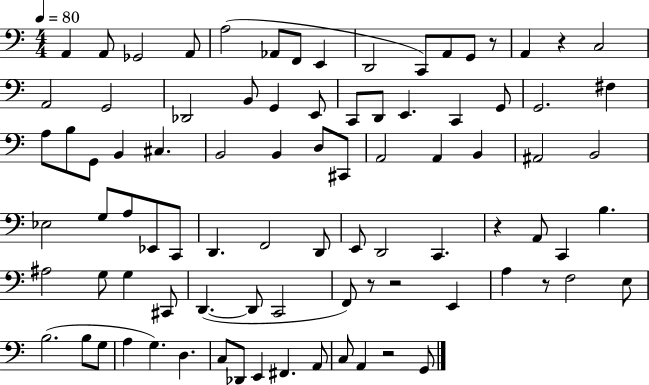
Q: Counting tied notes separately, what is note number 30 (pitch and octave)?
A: G2